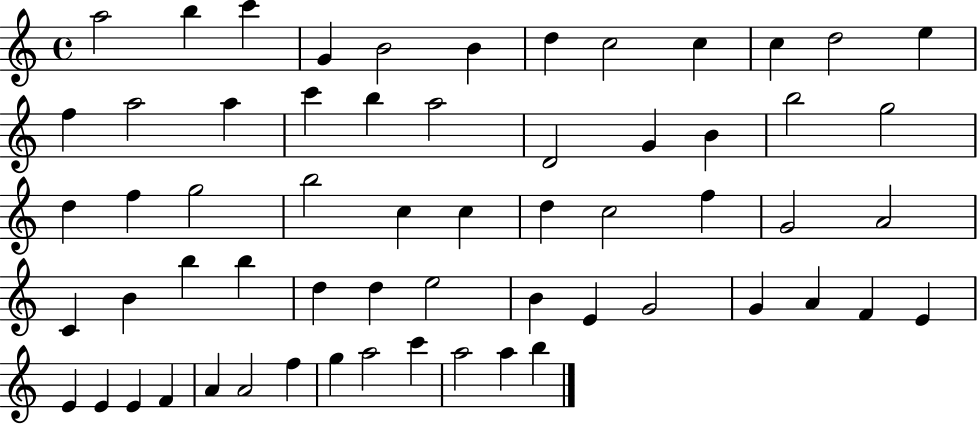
X:1
T:
M:C
L:1/8
K:C
a4 b2 c'2 | G2 B4 B2 | d2 c4 c2 | c2 d4 e2 |
f2 a4 a2 | c'2 b2 a4 | D4 G2 B2 | b4 g4 |
d2 f2 g4 | b4 c2 c2 | d2 c4 f2 | G4 A4 |
C2 B2 b2 b2 | d2 d2 e4 | B2 E2 G4 | G2 A2 F2 E2 |
E2 E2 E2 F2 | A2 A4 f2 | g2 a4 c'2 | a4 a2 b2 |]